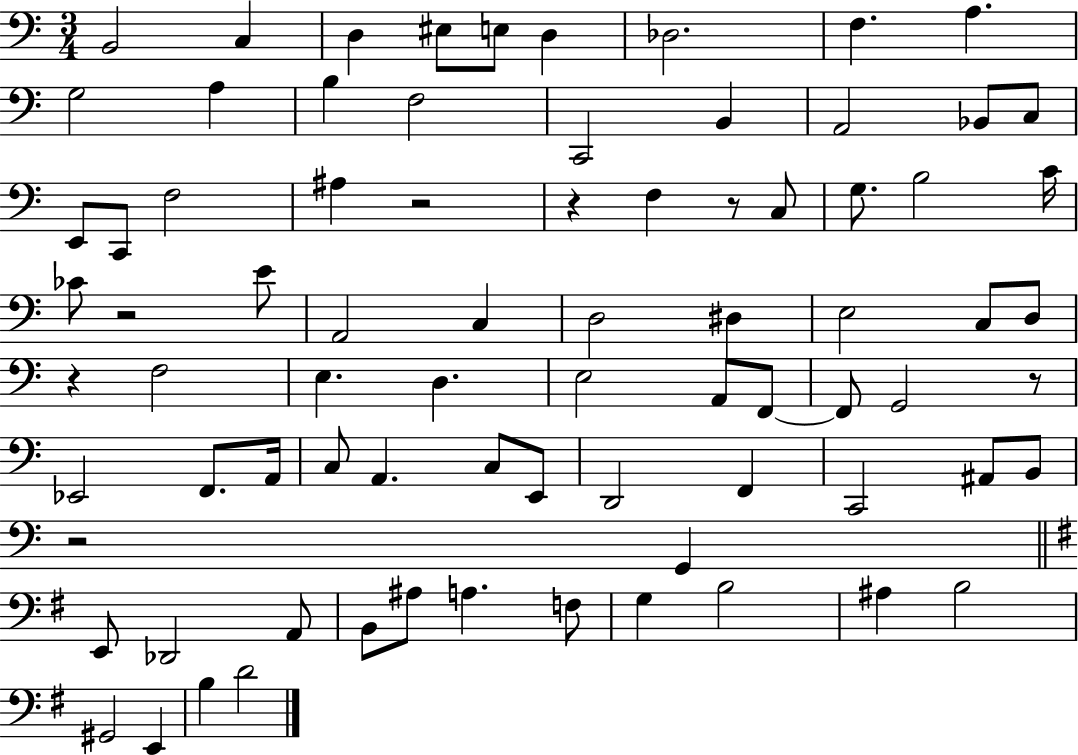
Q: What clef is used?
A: bass